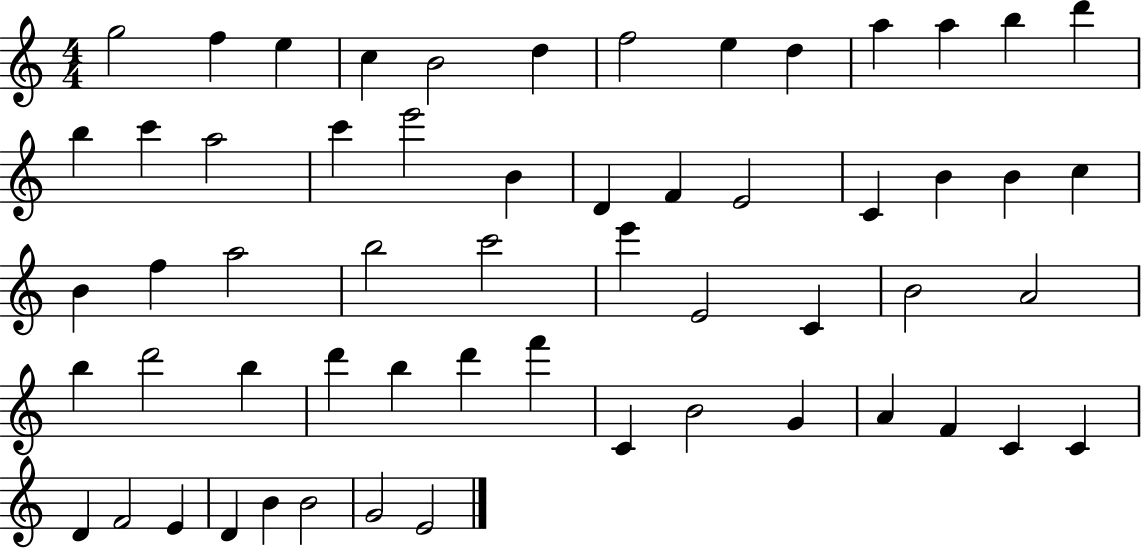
{
  \clef treble
  \numericTimeSignature
  \time 4/4
  \key c \major
  g''2 f''4 e''4 | c''4 b'2 d''4 | f''2 e''4 d''4 | a''4 a''4 b''4 d'''4 | \break b''4 c'''4 a''2 | c'''4 e'''2 b'4 | d'4 f'4 e'2 | c'4 b'4 b'4 c''4 | \break b'4 f''4 a''2 | b''2 c'''2 | e'''4 e'2 c'4 | b'2 a'2 | \break b''4 d'''2 b''4 | d'''4 b''4 d'''4 f'''4 | c'4 b'2 g'4 | a'4 f'4 c'4 c'4 | \break d'4 f'2 e'4 | d'4 b'4 b'2 | g'2 e'2 | \bar "|."
}